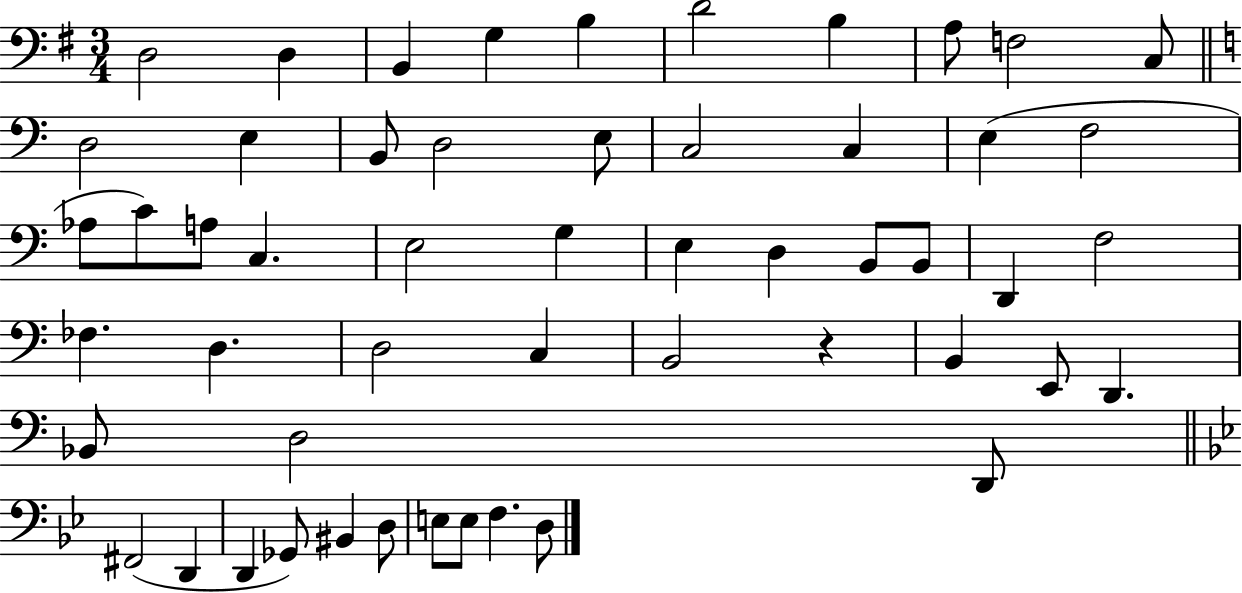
D3/h D3/q B2/q G3/q B3/q D4/h B3/q A3/e F3/h C3/e D3/h E3/q B2/e D3/h E3/e C3/h C3/q E3/q F3/h Ab3/e C4/e A3/e C3/q. E3/h G3/q E3/q D3/q B2/e B2/e D2/q F3/h Fb3/q. D3/q. D3/h C3/q B2/h R/q B2/q E2/e D2/q. Bb2/e D3/h D2/e F#2/h D2/q D2/q Gb2/e B#2/q D3/e E3/e E3/e F3/q. D3/e